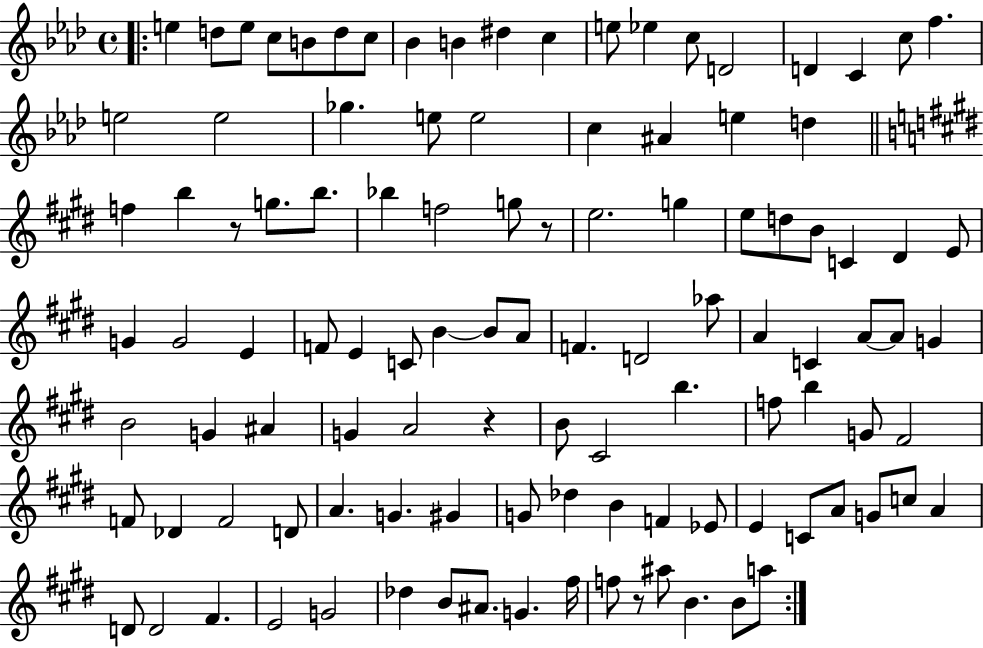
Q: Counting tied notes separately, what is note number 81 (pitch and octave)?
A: Db5